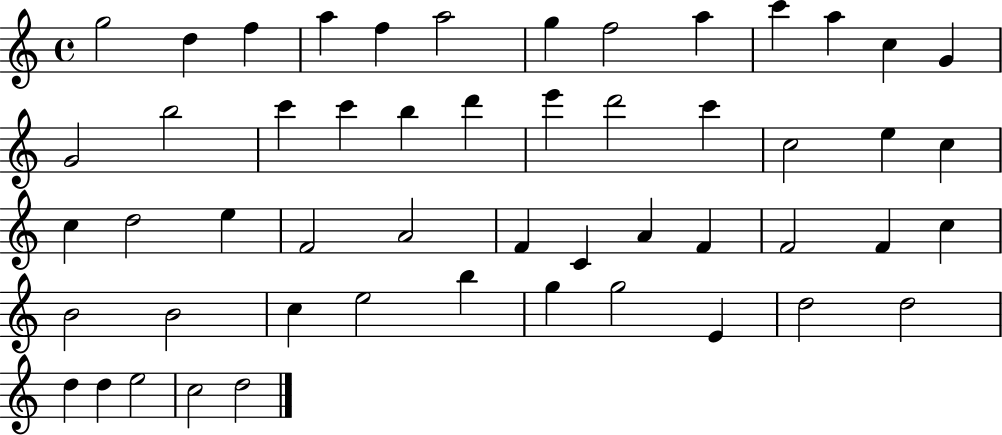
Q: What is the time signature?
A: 4/4